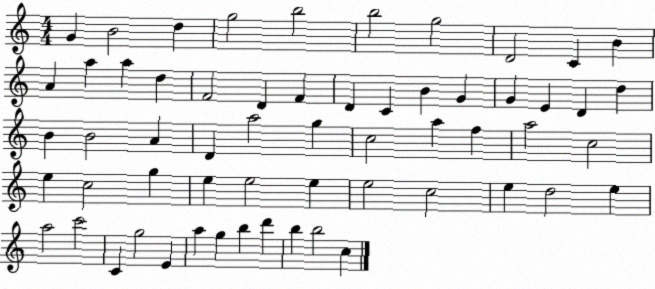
X:1
T:
M:4/4
L:1/8
K:C
G2 B4 d2 | g4 b4 | b4 g4 | D4 C2 B2 |
A2 a2 a2 d2 | F4 D2 F2 | D2 C2 B2 G2 | G2 E2 D2 d2 |
B2 B4 A2 | D2 a4 g2 | c4 a2 f2 | a4 c4 |
e2 c4 g2 | e2 e4 e2 | e4 c4 | e2 d4 e2 |
a4 c'4 | C2 g4 E2 | a2 g2 b2 d'2 | b2 b4 c2 |]